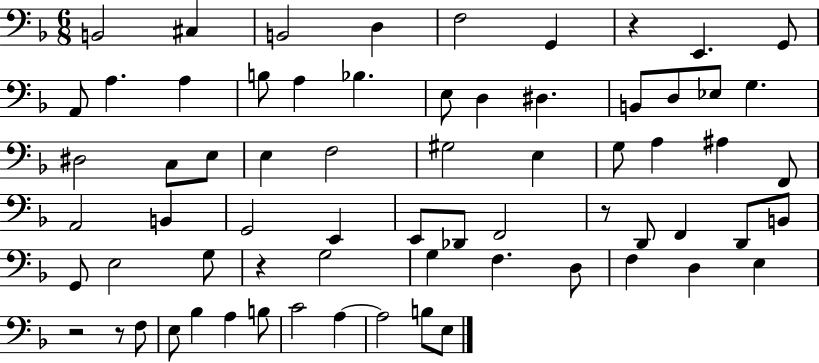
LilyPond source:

{
  \clef bass
  \numericTimeSignature
  \time 6/8
  \key f \major
  b,2 cis4 | b,2 d4 | f2 g,4 | r4 e,4. g,8 | \break a,8 a4. a4 | b8 a4 bes4. | e8 d4 dis4. | b,8 d8 ees8 g4. | \break dis2 c8 e8 | e4 f2 | gis2 e4 | g8 a4 ais4 f,8 | \break a,2 b,4 | g,2 e,4 | e,8 des,8 f,2 | r8 d,8 f,4 d,8 b,8 | \break g,8 e2 g8 | r4 g2 | g4 f4. d8 | f4 d4 e4 | \break r2 r8 f8 | e8 bes4 a4 b8 | c'2 a4~ | a2 b8 e8 | \break \bar "|."
}